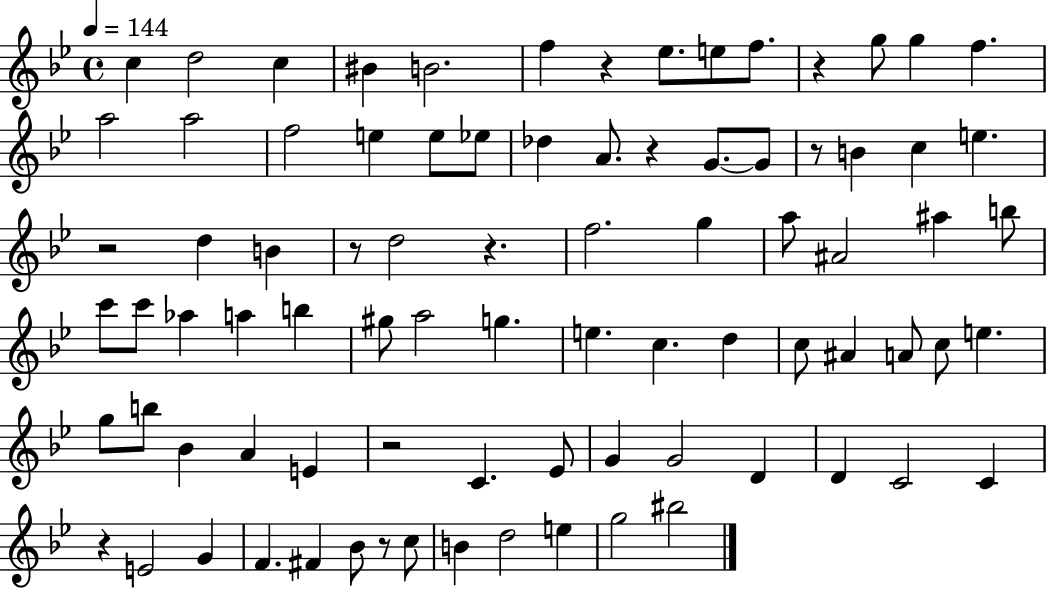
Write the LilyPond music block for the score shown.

{
  \clef treble
  \time 4/4
  \defaultTimeSignature
  \key bes \major
  \tempo 4 = 144
  c''4 d''2 c''4 | bis'4 b'2. | f''4 r4 ees''8. e''8 f''8. | r4 g''8 g''4 f''4. | \break a''2 a''2 | f''2 e''4 e''8 ees''8 | des''4 a'8. r4 g'8.~ g'8 | r8 b'4 c''4 e''4. | \break r2 d''4 b'4 | r8 d''2 r4. | f''2. g''4 | a''8 ais'2 ais''4 b''8 | \break c'''8 c'''8 aes''4 a''4 b''4 | gis''8 a''2 g''4. | e''4. c''4. d''4 | c''8 ais'4 a'8 c''8 e''4. | \break g''8 b''8 bes'4 a'4 e'4 | r2 c'4. ees'8 | g'4 g'2 d'4 | d'4 c'2 c'4 | \break r4 e'2 g'4 | f'4. fis'4 bes'8 r8 c''8 | b'4 d''2 e''4 | g''2 bis''2 | \break \bar "|."
}